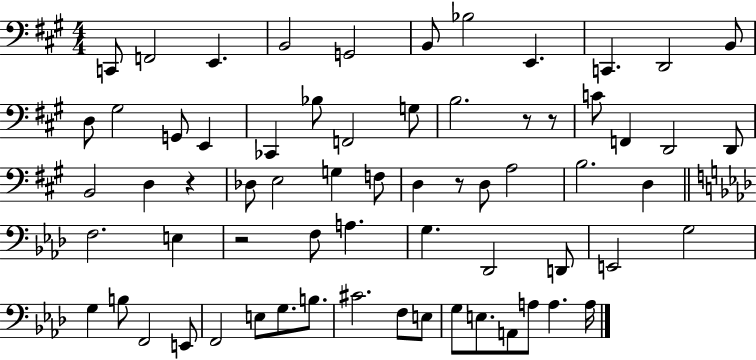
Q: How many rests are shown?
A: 5